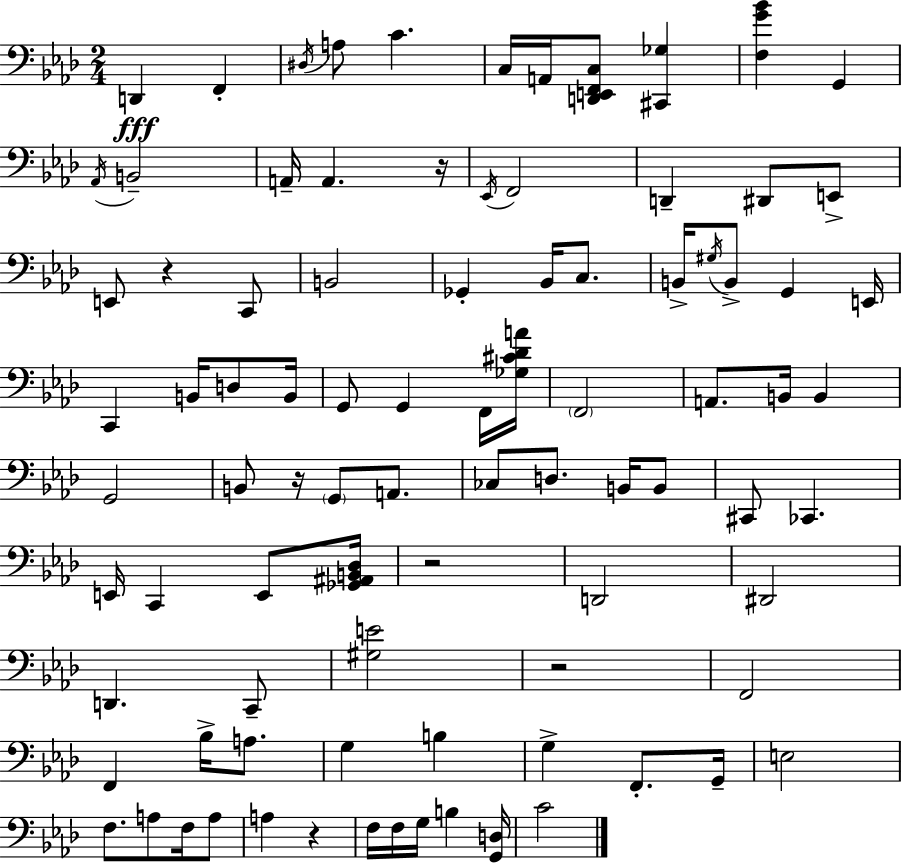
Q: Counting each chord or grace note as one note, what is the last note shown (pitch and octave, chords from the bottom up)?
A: C4